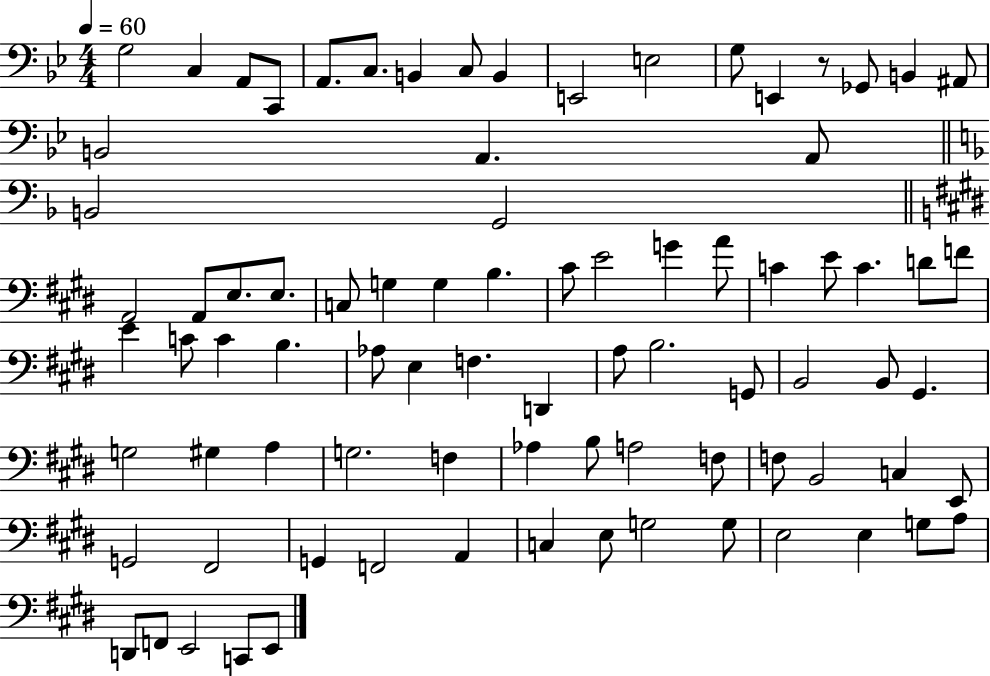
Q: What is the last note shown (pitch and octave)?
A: E2